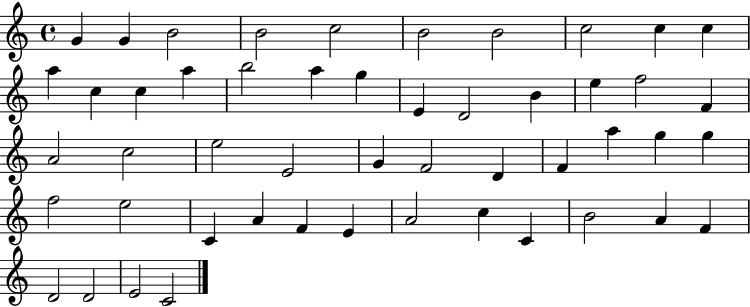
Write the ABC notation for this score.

X:1
T:
M:C
L:1/8
K:C
G2 G2 B4 | B4 c4 | B4 B4 | c4 c2 c2 |
a2 c2 c2 a2 | b4 a2 g2 | E2 D4 B2 | e2 f4 F2 |
A4 c4 | e4 E4 | G2 F4 D2 | F2 a2 g2 g2 |
f4 e4 | C2 A2 F2 E2 | A4 c2 C2 | B4 A2 F2 |
D4 D4 | E4 C4 |]